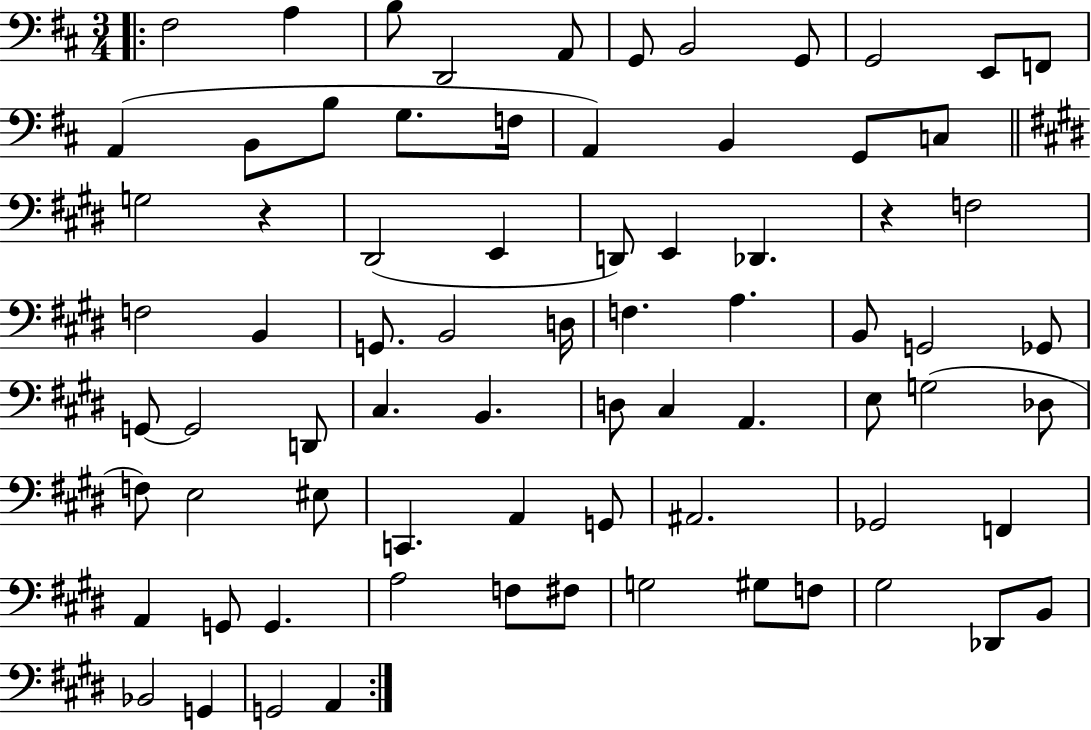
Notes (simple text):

F#3/h A3/q B3/e D2/h A2/e G2/e B2/h G2/e G2/h E2/e F2/e A2/q B2/e B3/e G3/e. F3/s A2/q B2/q G2/e C3/e G3/h R/q D#2/h E2/q D2/e E2/q Db2/q. R/q F3/h F3/h B2/q G2/e. B2/h D3/s F3/q. A3/q. B2/e G2/h Gb2/e G2/e G2/h D2/e C#3/q. B2/q. D3/e C#3/q A2/q. E3/e G3/h Db3/e F3/e E3/h E#3/e C2/q. A2/q G2/e A#2/h. Gb2/h F2/q A2/q G2/e G2/q. A3/h F3/e F#3/e G3/h G#3/e F3/e G#3/h Db2/e B2/e Bb2/h G2/q G2/h A2/q